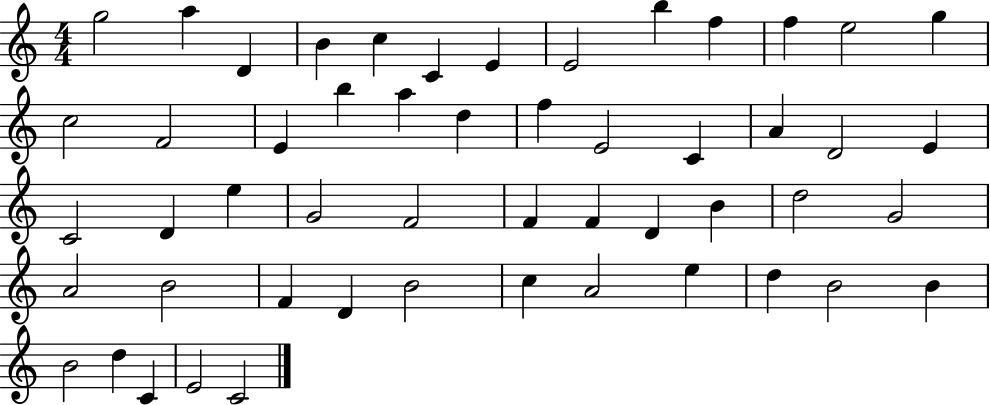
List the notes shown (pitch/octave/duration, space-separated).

G5/h A5/q D4/q B4/q C5/q C4/q E4/q E4/h B5/q F5/q F5/q E5/h G5/q C5/h F4/h E4/q B5/q A5/q D5/q F5/q E4/h C4/q A4/q D4/h E4/q C4/h D4/q E5/q G4/h F4/h F4/q F4/q D4/q B4/q D5/h G4/h A4/h B4/h F4/q D4/q B4/h C5/q A4/h E5/q D5/q B4/h B4/q B4/h D5/q C4/q E4/h C4/h